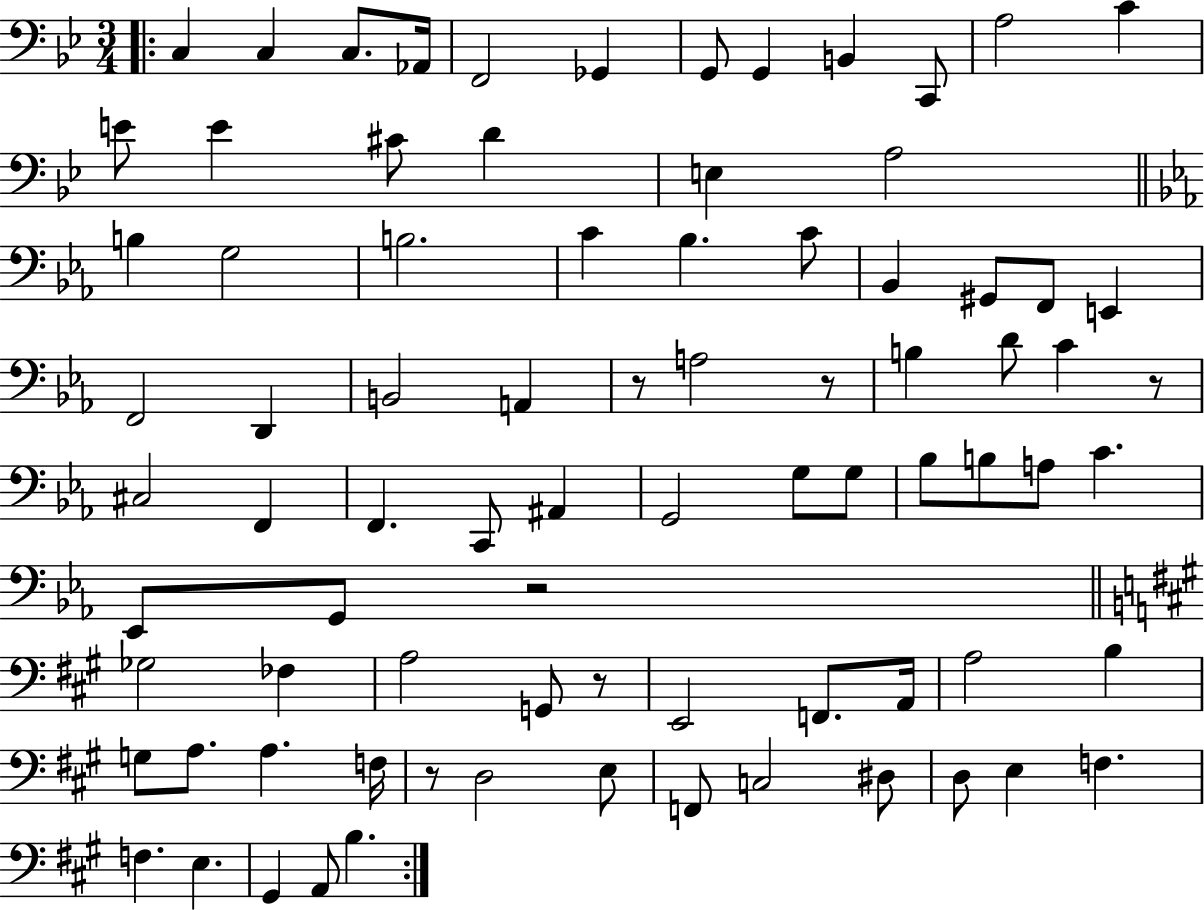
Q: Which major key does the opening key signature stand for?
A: Bb major